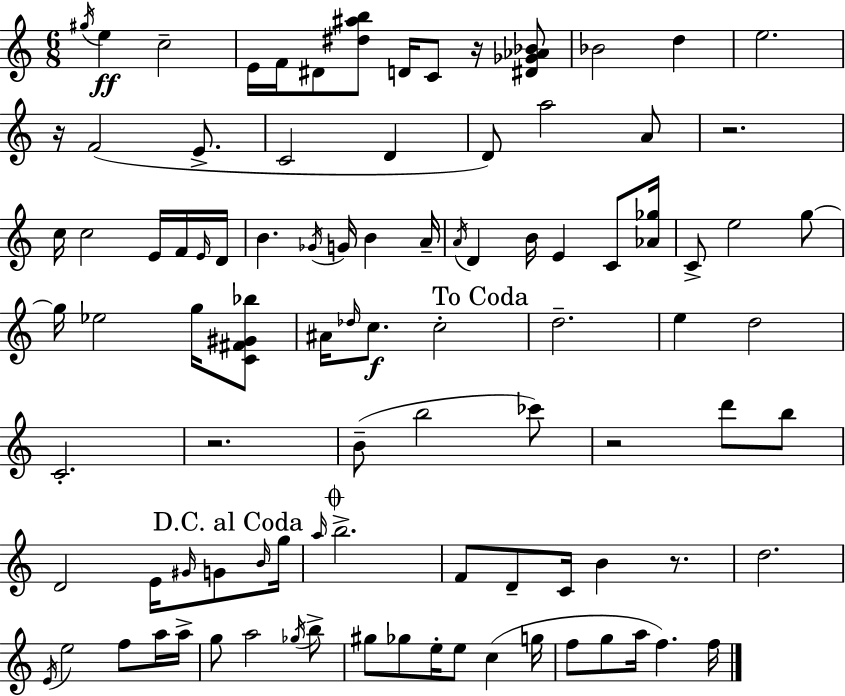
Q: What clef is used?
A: treble